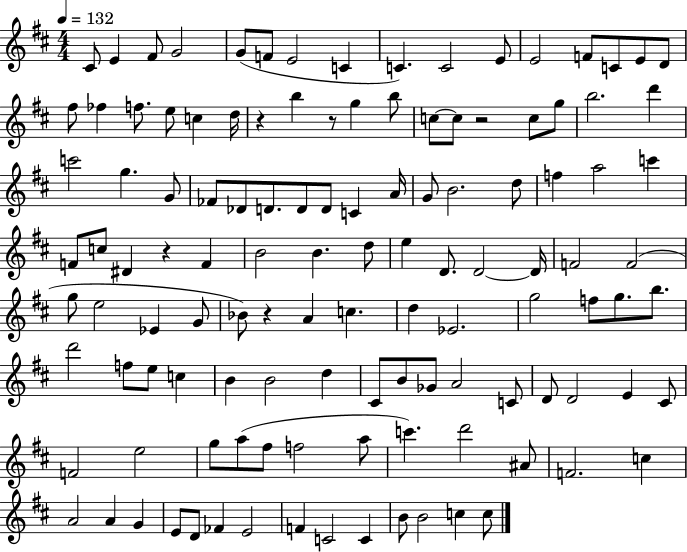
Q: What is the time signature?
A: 4/4